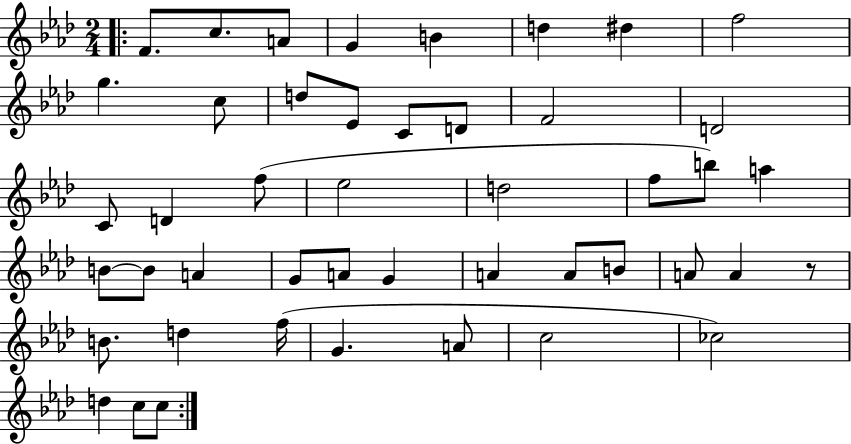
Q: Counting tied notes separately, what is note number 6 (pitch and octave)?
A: D5